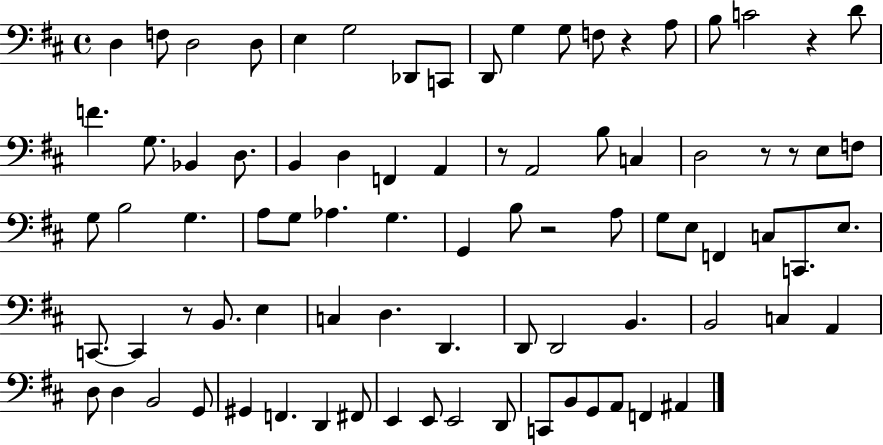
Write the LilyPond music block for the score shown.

{
  \clef bass
  \time 4/4
  \defaultTimeSignature
  \key d \major
  d4 f8 d2 d8 | e4 g2 des,8 c,8 | d,8 g4 g8 f8 r4 a8 | b8 c'2 r4 d'8 | \break f'4. g8. bes,4 d8. | b,4 d4 f,4 a,4 | r8 a,2 b8 c4 | d2 r8 r8 e8 f8 | \break g8 b2 g4. | a8 g8 aes4. g4. | g,4 b8 r2 a8 | g8 e8 f,4 c8 c,8. e8. | \break c,8.~ c,4 r8 b,8. e4 | c4 d4. d,4. | d,8 d,2 b,4. | b,2 c4 a,4 | \break d8 d4 b,2 g,8 | gis,4 f,4. d,4 fis,8 | e,4 e,8 e,2 d,8 | c,8 b,8 g,8 a,8 f,4 ais,4 | \break \bar "|."
}